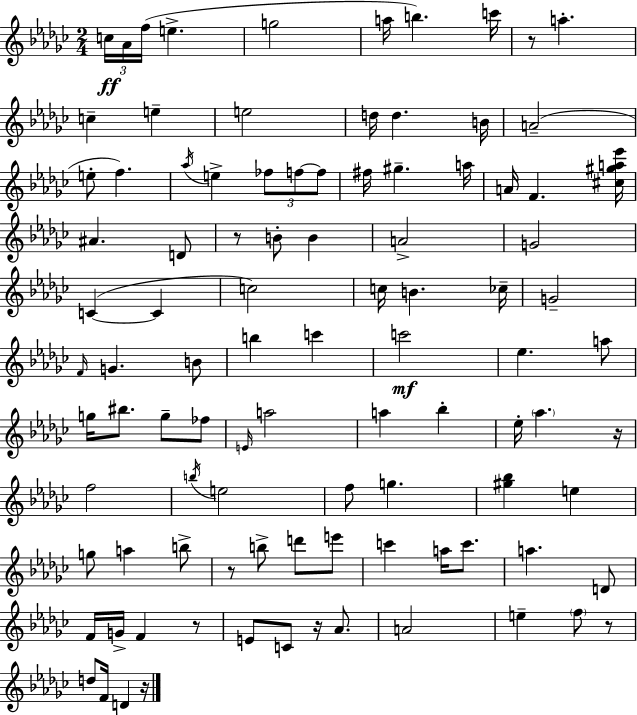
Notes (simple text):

3(C5/s Ab4/s F5/s) E5/q. G5/h A5/s B5/q. C6/s R/e A5/q. C5/q E5/q E5/h D5/s D5/q. B4/s A4/h E5/e F5/q. {Ab5/s} E5/q 3(Fb5/e F5/e F5/e) F#5/s G#5/q. A5/s A4/s F4/q. [C#5,G#5,A5,Eb6]/s A#4/q. D4/e R/e B4/e B4/q A4/h G4/h C4/q C4/q C5/h C5/s B4/q. Cb5/s G4/h {F4/s} G4/q. B4/e B5/q C6/q C6/h Eb5/q. A5/e G5/s B#5/e. G5/e Fb5/e {E4/s} A5/h A5/q Bb5/q Eb5/s Ab5/q. R/s F5/h {B5/s} E5/h F5/e G5/q. [G#5,Bb5]/q E5/q G5/e A5/q B5/e R/e B5/e D6/e E6/e C6/q A5/s C6/e. A5/q. D4/e F4/s G4/s F4/q R/e E4/e C4/e R/s Ab4/e. A4/h E5/q F5/e R/e D5/e F4/s D4/q R/s